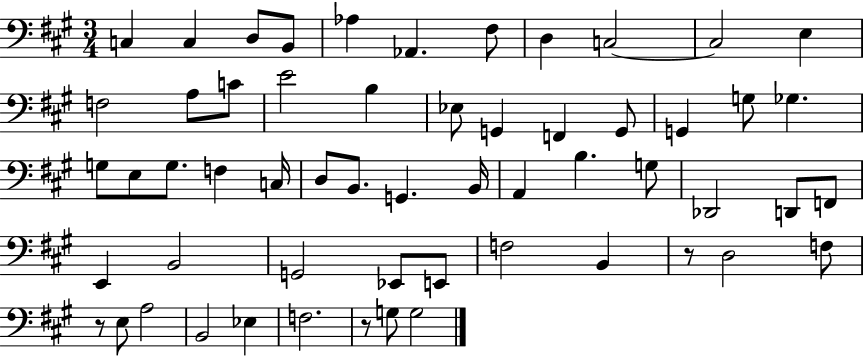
X:1
T:
M:3/4
L:1/8
K:A clef=bass
=C,2 =C,2 D, B,, | _A,2 _A,,3 F, | D,2 =C,4- | =C,4 E,2 |
=F,4 A, =C | E4 B,2 | _E, =G,,2 =F,,2 =G,, | =G,,2 =G, _G,3 |
=G, E, =G,3/2 =F,2 =C,/2 | D, B,,3/2 =G,,3 B,,/2 | A,,2 B,3 =G, | _D,,4 =D,, =F,, |
E,,2 B,,4 | =G,,4 _E,, =E,, | =F,4 B,,2 | z D,4 =F, |
z E, A,4 | B,,4 _E,2 | =F,6 | z =G, =G,4 |]